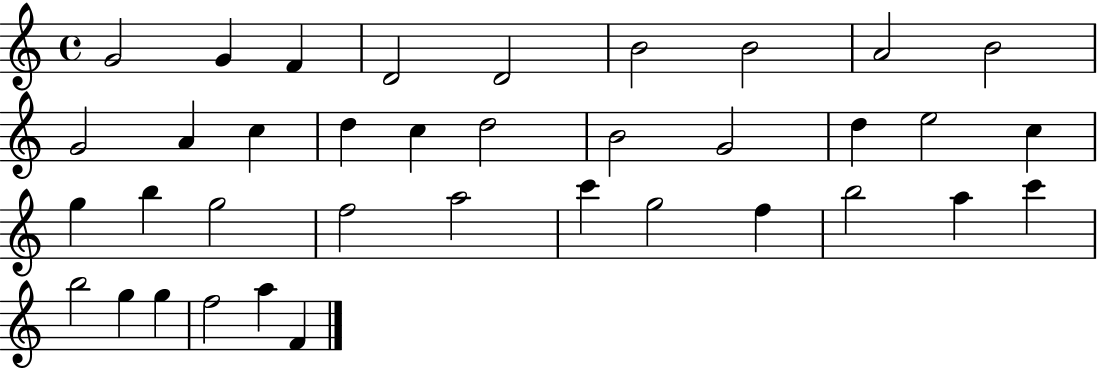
G4/h G4/q F4/q D4/h D4/h B4/h B4/h A4/h B4/h G4/h A4/q C5/q D5/q C5/q D5/h B4/h G4/h D5/q E5/h C5/q G5/q B5/q G5/h F5/h A5/h C6/q G5/h F5/q B5/h A5/q C6/q B5/h G5/q G5/q F5/h A5/q F4/q